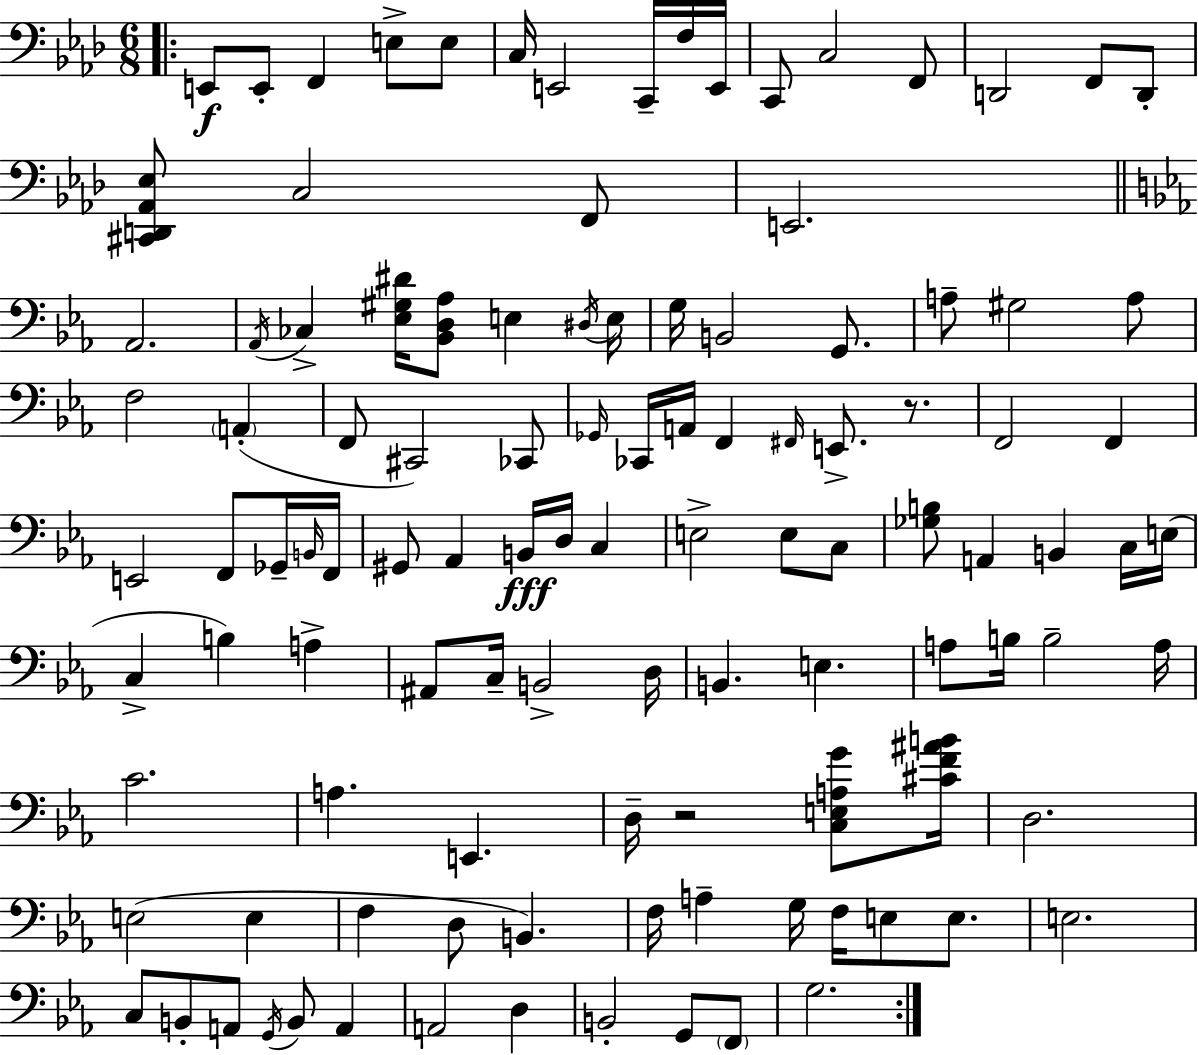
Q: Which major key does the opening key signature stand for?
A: Ab major